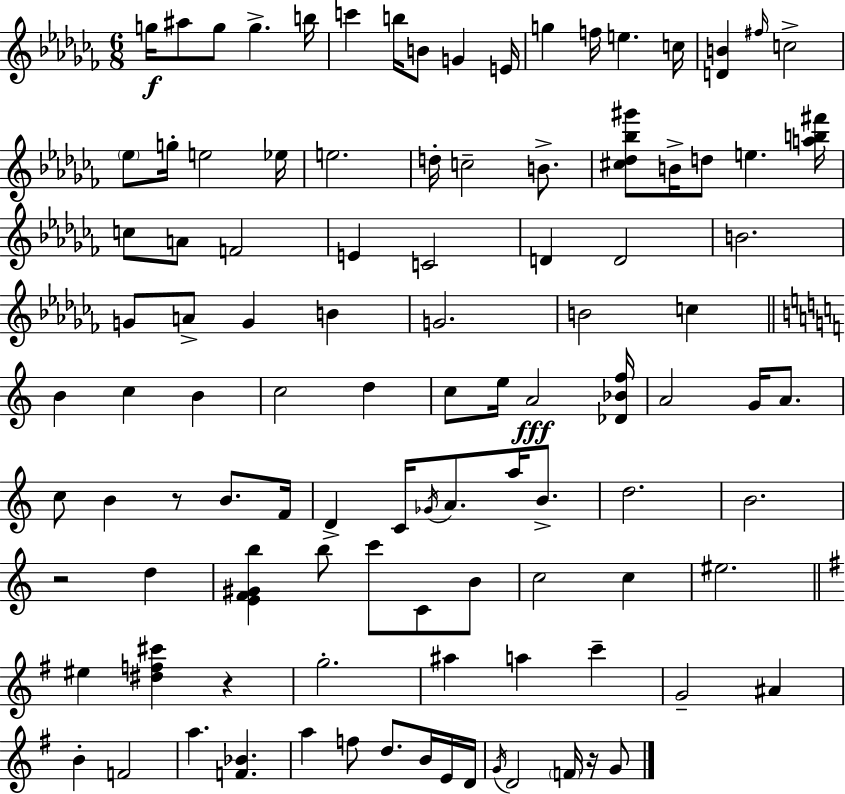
{
  \clef treble
  \numericTimeSignature
  \time 6/8
  \key aes \minor
  g''16\f ais''8 g''8 g''4.-> b''16 | c'''4 b''16 b'8 g'4 e'16 | g''4 f''16 e''4. c''16 | <d' b'>4 \grace { fis''16 } c''2-> | \break \parenthesize ees''8 g''16-. e''2 ees''16 | e''2. | d''16-. c''2-- b'8.-> | <cis'' des'' bes'' gis'''>8 b'16-> d''8 e''4. <a'' b'' fis'''>16 | \break c''8 a'8 f'2 | e'4 c'2 | d'4 d'2 | b'2. | \break g'8 a'8-> g'4 b'4 | g'2. | b'2 c''4 | \bar "||" \break \key c \major b'4 c''4 b'4 | c''2 d''4 | c''8 e''16 a'2\fff <des' bes' f''>16 | a'2 g'16 a'8. | \break c''8 b'4 r8 b'8. f'16 | d'4-> c'16 \acciaccatura { ges'16 } a'8. a''16 b'8.-> | d''2. | b'2. | \break r2 d''4 | <e' f' gis' b''>4 b''8 c'''8 c'8 b'8 | c''2 c''4 | eis''2. | \break \bar "||" \break \key g \major eis''4 <dis'' f'' cis'''>4 r4 | g''2.-. | ais''4 a''4 c'''4-- | g'2-- ais'4 | \break b'4-. f'2 | a''4. <f' bes'>4. | a''4 f''8 d''8. b'16 e'16 d'16 | \acciaccatura { g'16 } d'2 \parenthesize f'16 r16 g'8 | \break \bar "|."
}